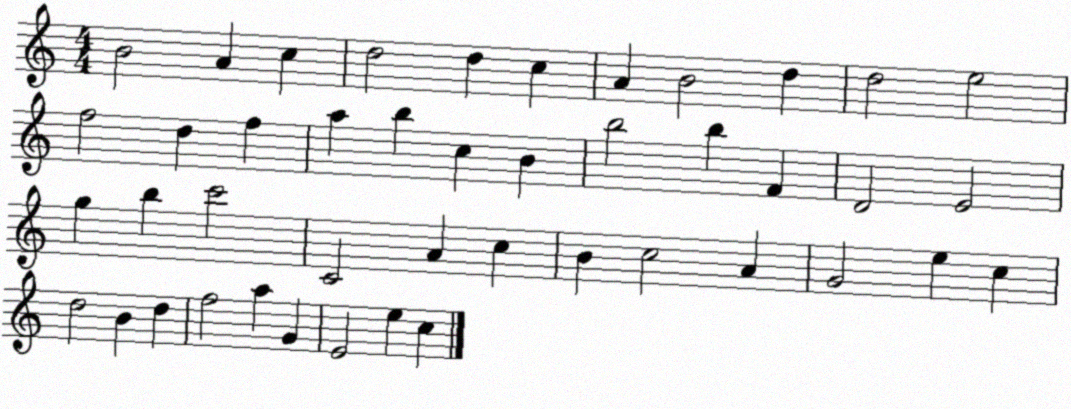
X:1
T:
M:4/4
L:1/8
K:C
B4 A2 c2 | d4 d2 c2 | A2 B4 d2 | d4 e4 |
f4 d2 f2 | a2 b2 c2 B2 | b4 b2 F2 | D4 E4 |
g2 b2 c'4 | C4 A2 c2 | B2 c4 A2 | G4 e2 c2 |
d4 B2 d2 | f4 a2 G2 | E4 e2 c2 |]